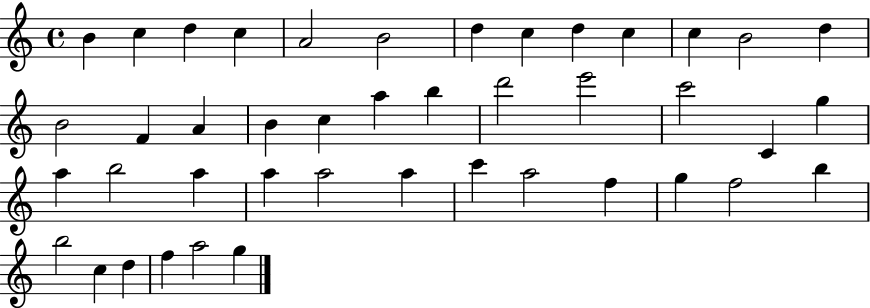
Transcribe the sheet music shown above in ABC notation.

X:1
T:
M:C
L:1/8
K:C
B2 c2 d2 c2 | A4 B4 | d2 c2 d2 c2 | c2 B4 d2 |
B4 F2 A2 | B2 c2 a2 b2 | d'4 e'4 | c'4 C2 g2 |
a2 b4 a2 | a2 a4 a2 | c'2 a4 f2 | g2 f4 b2 |
b4 c2 d2 | f2 a4 g2 |]